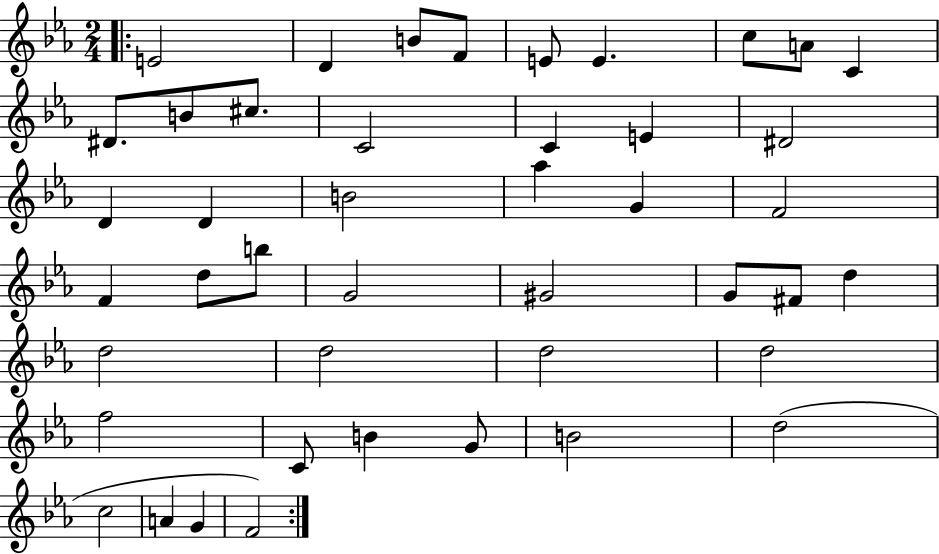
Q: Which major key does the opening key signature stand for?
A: Eb major